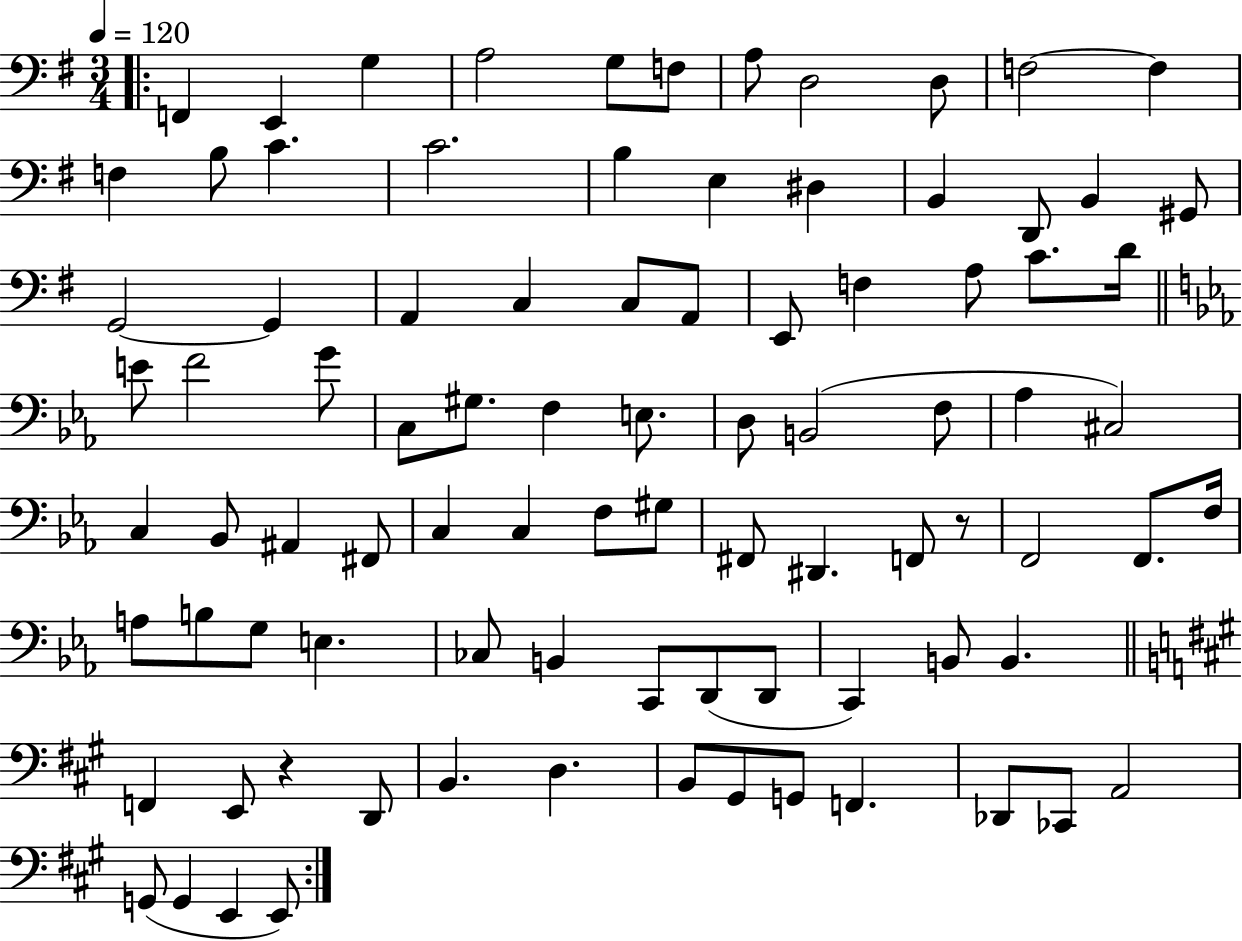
X:1
T:
M:3/4
L:1/8
Q:1/4=120
K:G clef=bass
|: =F,,2 E,,2 G,2 | A,4 G, =F, | A, D,4 D, | =F,4- =F,2 |
=F,2 B, C3 | C6 | B,2 E,2 ^D,2 | B,,2 D,, B,,2 ^G,, |
G,,4- G,,2 | A,,2 C,2 C, A,, | E,, =F,2 A, C3/2 D/2 ||
K:Eb clef=bass
=E F4 G | C, ^G,3/2 F,2 =E,3/2 | D, (=B,,4 F, | A,2 ^C,4) |
C,2 B,, ^A,,2 ^F,, | C,2 C,2 F, ^G, | ^F,, ^D,,3 =F,, z | F,,4 F,,3/2 F,/2 |
=A, =B, G, =E,3 | _C, =B,,2 =C,, (D,, D,, | C,,2) =B,, =B,,3 ||
K:A clef=bass
=F,,2 E,, z2 D,, | B,,3 D,3 | B,, G,, =G,, =F,,3 | _D,, _C,, A,,4 |
(=G,, =G,,2 E,,2 E,,) :|